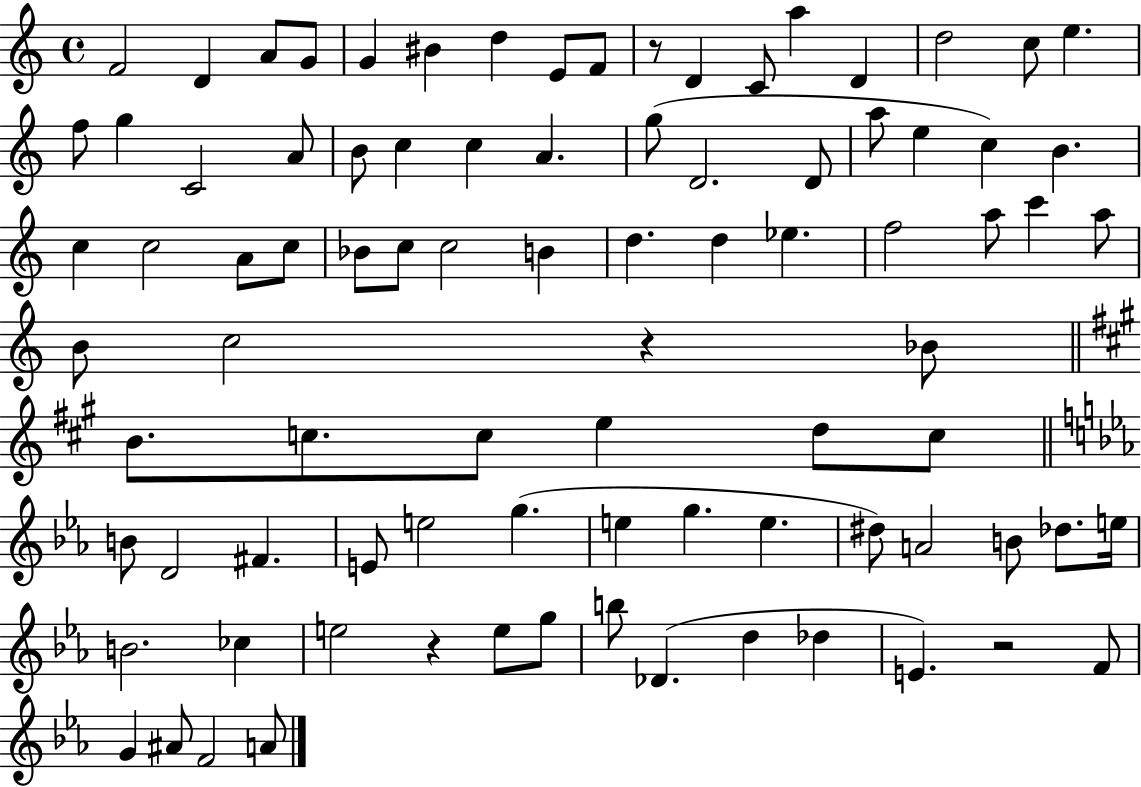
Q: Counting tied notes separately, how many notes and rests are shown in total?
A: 88